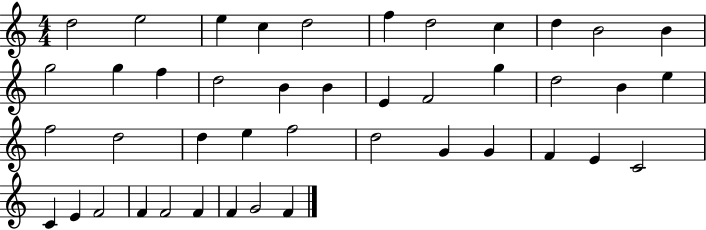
D5/h E5/h E5/q C5/q D5/h F5/q D5/h C5/q D5/q B4/h B4/q G5/h G5/q F5/q D5/h B4/q B4/q E4/q F4/h G5/q D5/h B4/q E5/q F5/h D5/h D5/q E5/q F5/h D5/h G4/q G4/q F4/q E4/q C4/h C4/q E4/q F4/h F4/q F4/h F4/q F4/q G4/h F4/q